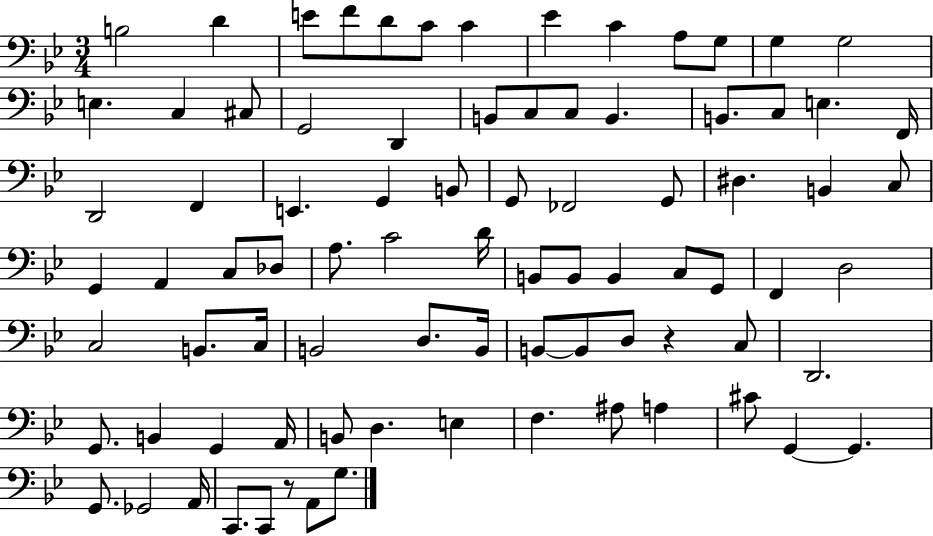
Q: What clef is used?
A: bass